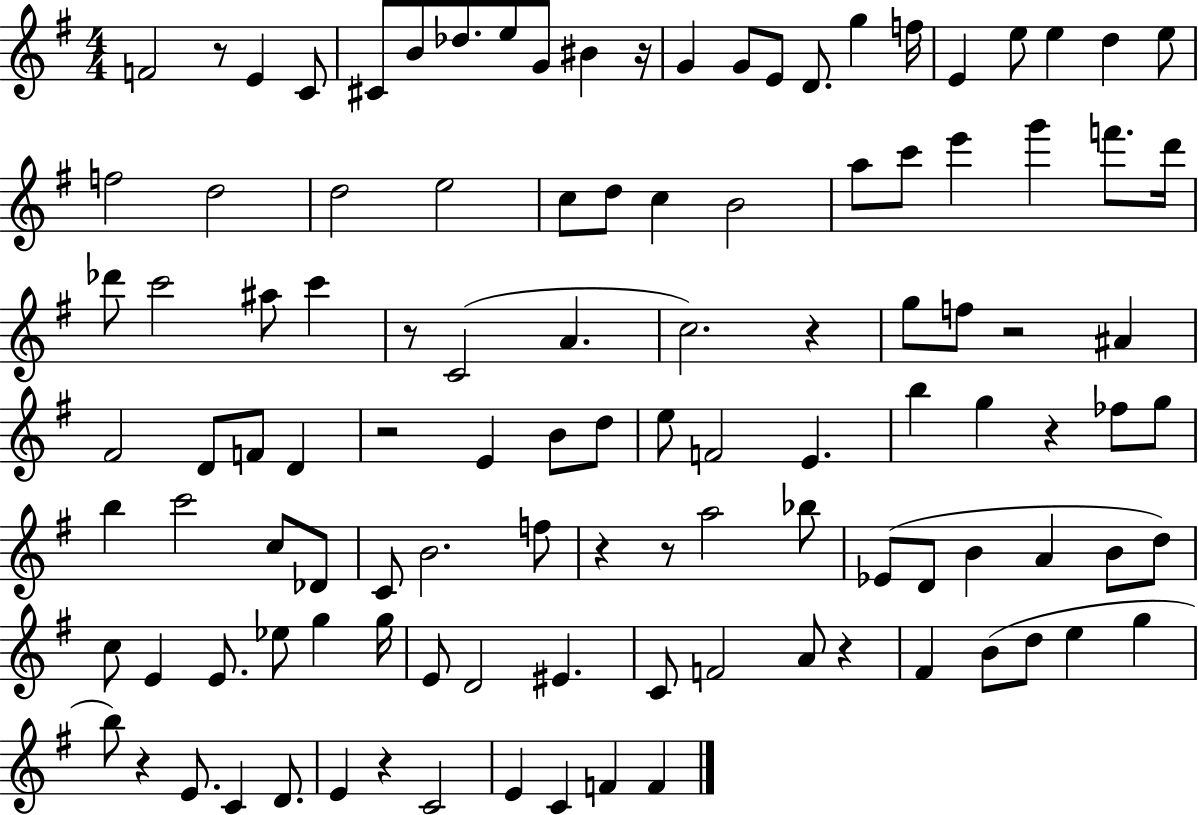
X:1
T:
M:4/4
L:1/8
K:G
=F4 z E2 C | ^C B _d3/2 e G ^B2 z/2 | G2 G E D3/2 g2 =f/2 | E2 e e2 d2 e |
=f4 d4 | d4 e4 | c d c2 B4 | a c' e'2 g'2 =f'3/2 d'/2 |
_d' c'4 ^a c'2 | z (C4 A3 | c6) z2 | g =f z4 ^A2 |
F4 D =F D2 | z4 E2 B d | e =F4 E3 | b2 g2 z2 _f g |
b2 c'4 c _D | C B6 =f | z2 z a4 _b | (_E D B2 A2 B d) |
c E2 E3/2 _e g2 g/2 | E D4 ^E3 | C =F4 A z2 | F2 (B d e2 g2 |
b) z2 E3/2 C2 D3/2 | E2 z2 C4 | E2 C2 =F2 =F2 |]